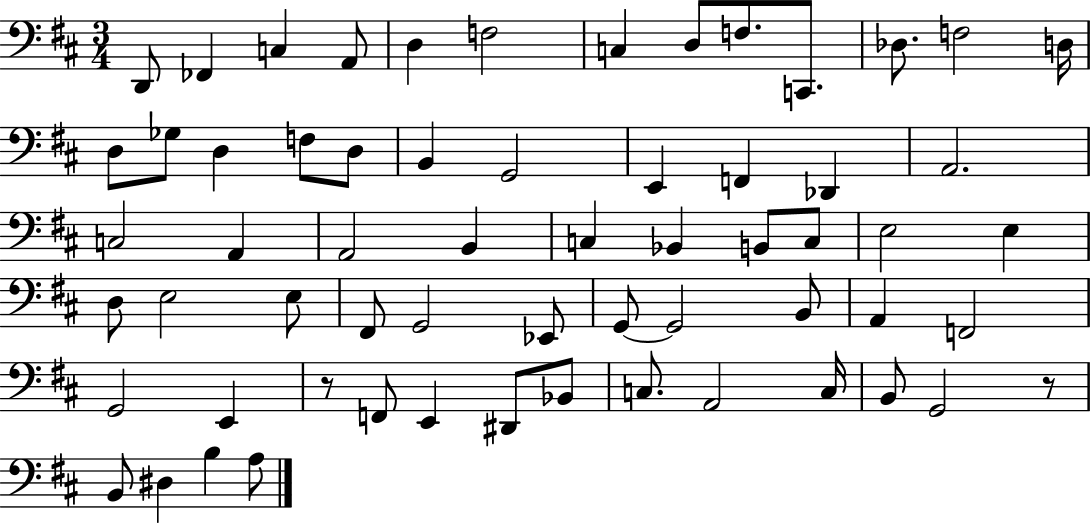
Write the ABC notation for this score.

X:1
T:
M:3/4
L:1/8
K:D clef=bass
D,, _F,,2 =C,2 A,, | D,2 =F,4 | =C,2 D, =F,3/2 =C,,3/2 | _D,3/2 =F,4 =D,/2 |
D, _G, D,2 =F, D, | B,,2 G,,4 | E,,2 =F,,2 _D,,2 | A,,6 |
=C,4 A,,2 | A,,4 B,,2 | =C,2 _B,,2 =B,, =C, | E,4 E,2 |
D, E,4 E, | F,, G,,4 _E,, | G,,- G,,4 B,, | A,,2 =F,,4 |
G,,4 E,,2 | z =F,, E,,2 ^D,, _B,, | =C,3/2 A,,4 =C,/2 | B,, G,,4 z |
B,, ^D,2 B,2 A, |]